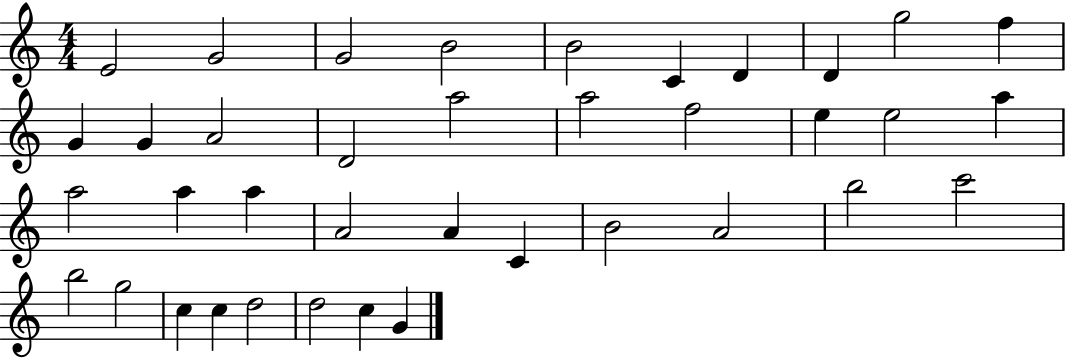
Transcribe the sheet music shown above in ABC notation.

X:1
T:
M:4/4
L:1/8
K:C
E4 G4 | G4 B4 | B4 C2 D2 | D2 g4 f2 |
G2 G2 A4 | D4 a4 | a4 f4 | e2 e4 a2 |
a4 a2 a2 | A4 A2 C2 | B4 A4 | b4 c'4 |
b4 g4 | c2 c2 d4 | d4 c2 G2 |]